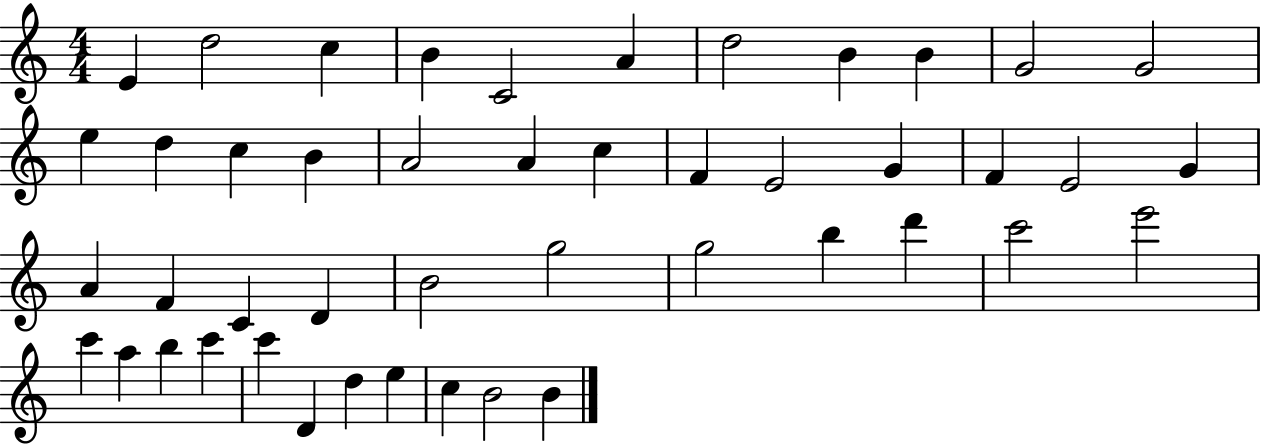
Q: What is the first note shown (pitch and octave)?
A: E4